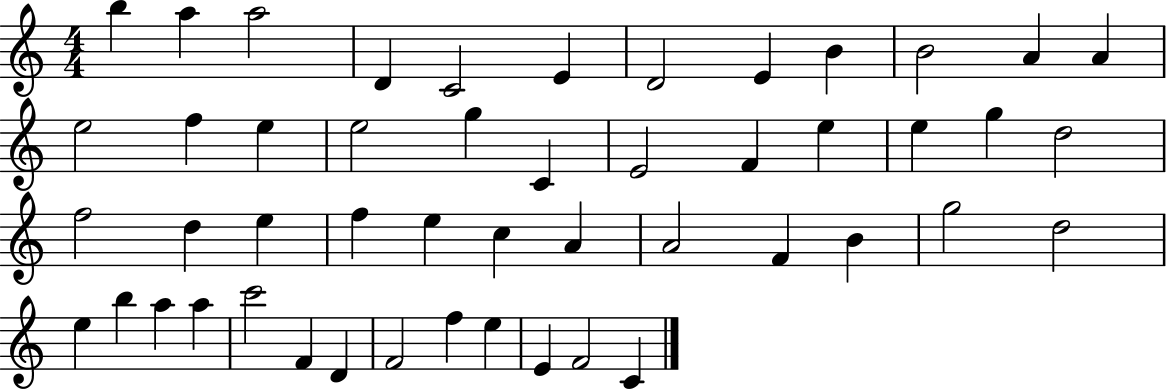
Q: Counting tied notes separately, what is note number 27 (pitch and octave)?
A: E5